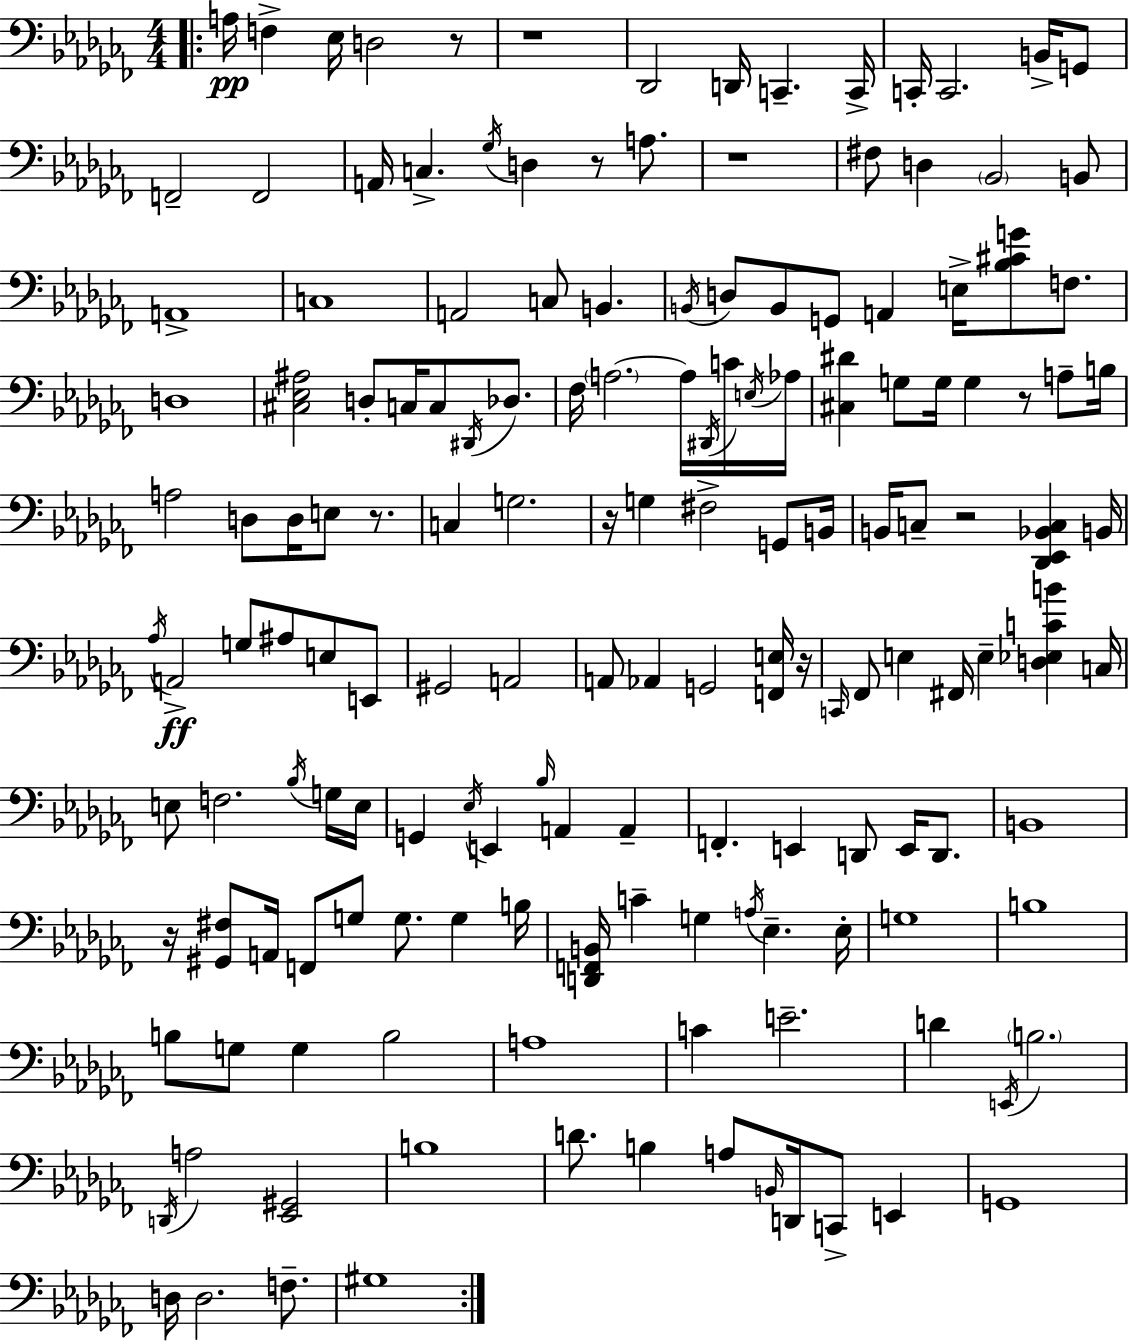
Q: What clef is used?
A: bass